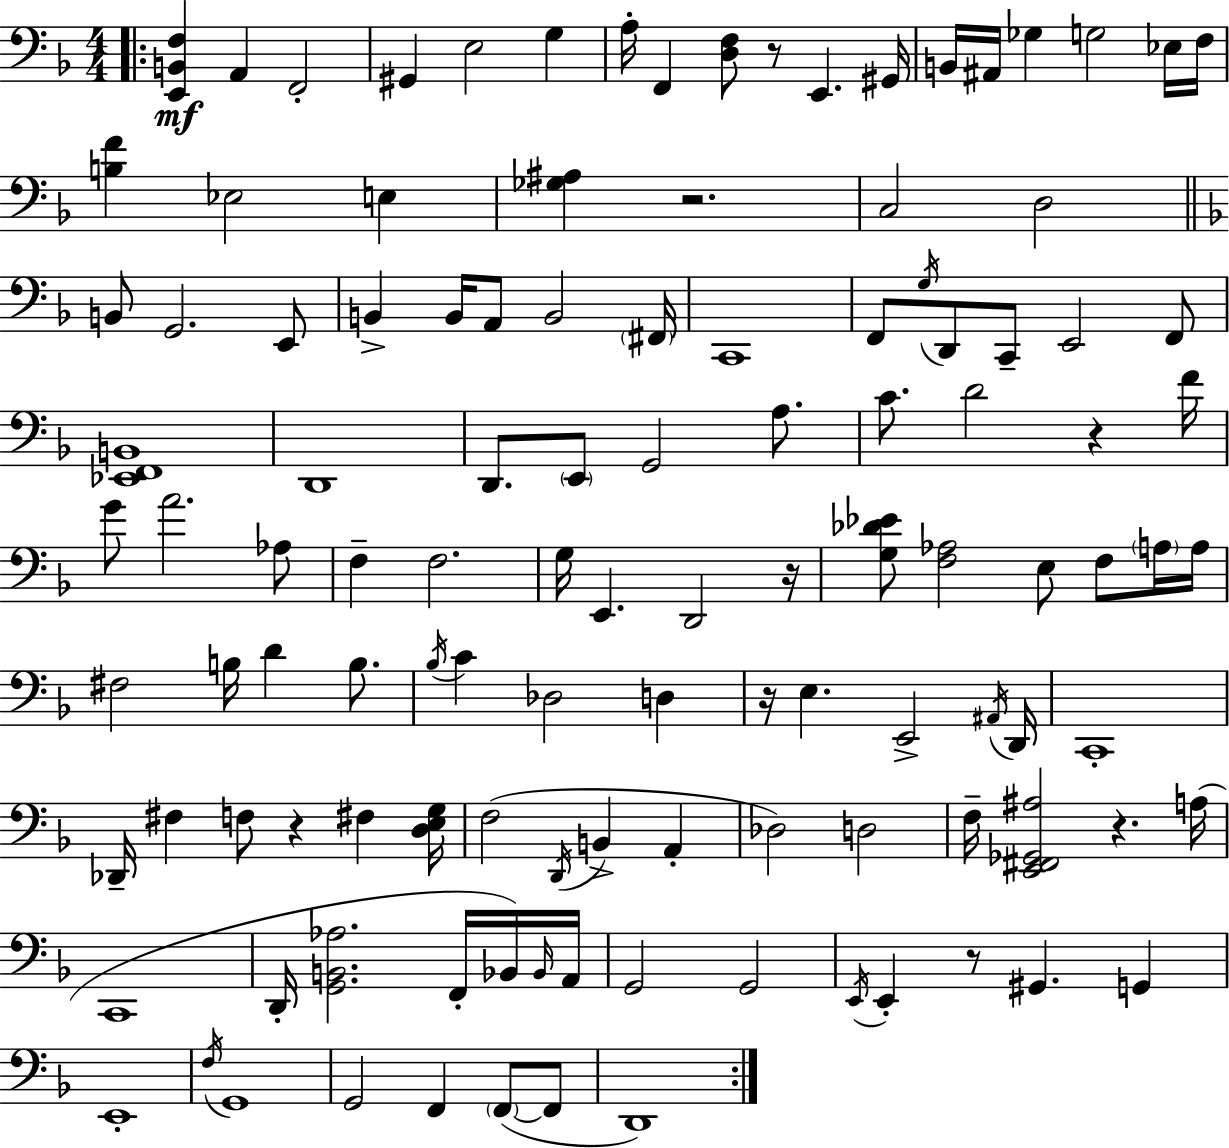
X:1
T:
M:4/4
L:1/8
K:F clef=bass
|: !mf![E,,=B,,F,]2 A,,2 .F,,4 | ^G,,2 E,4 =G,2 | .A,/2 F,,2 [D,F,] z E,,3 ^G,,/2 | =B,,/2 ^A,,/2 _G,2 =G,4 _E,/2 F,/2 |
[=B,F]2 _E,4 =E,2 | [_G,^A,]2 z6 | C,4 D,4 ||
K:F clef=bass
=B,, G,,6 E,, | !accent!=B,,2 =B,,/2 A,, =B,,4 ^F,,/2 | C,,8 | F,, {/G,/2} D,, !tenuto!C,, E,,4 F,, |
[_E,,F,,=B,,]8 | D,,8 | D,,3/2 E,, G,,4 A,3/2 | C3/2 D4 z2 F/2 |
G A6 _A, | !tenuto!F,2 F,6 | G,/2 E,,3 D,,4 z/2 | [G,_D_E] [F,_A,]4 =E, F, =A,/2 =A,/2 |
^F,4 =B,/2 D2 =B,3/2 | {/B,/2} C2 _D,4 =D,2 | z/2 E,3 !accent!E,,4 {/^A,,/2} D,,/2 | .C,,8 |
!tenuto!_D,,/2 ^F,2 =F, z2 ^F,2 [=D,E,G,]/2 | (F,4 {/D,,/2} !accent!=B,,2 .A,,2 | _D,4) =D,4 | !tenuto!F,/2 [E,,^F,,_G,,^A,]4 z3 (=A,/2 |
C,,8 | .D,,/2 [G,,=B,,_A,]6 .F,,/2 _B,,/2) {_B,,/2} =A,,/2 | G,,4 G,,4 | {/E,,/2} .E,,2 z ^G,,3 =G,,2 |
.E,,8 | {/F,/2} G,,8 | G,,4 F,,2 (F,,- F,, | D,,8) :|